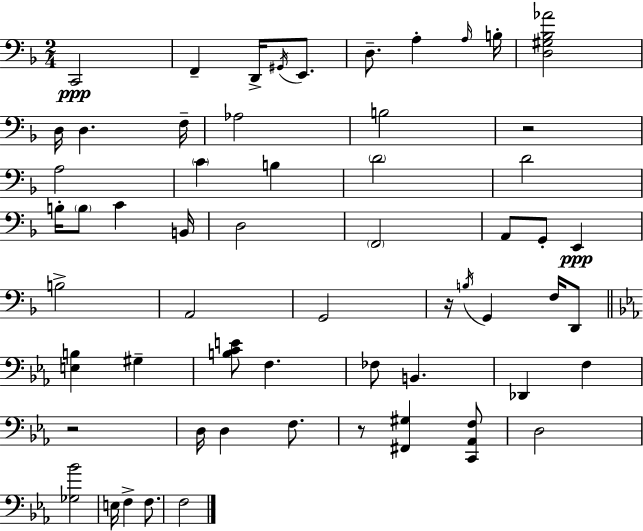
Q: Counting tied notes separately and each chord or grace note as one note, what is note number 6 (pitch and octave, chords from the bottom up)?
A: D3